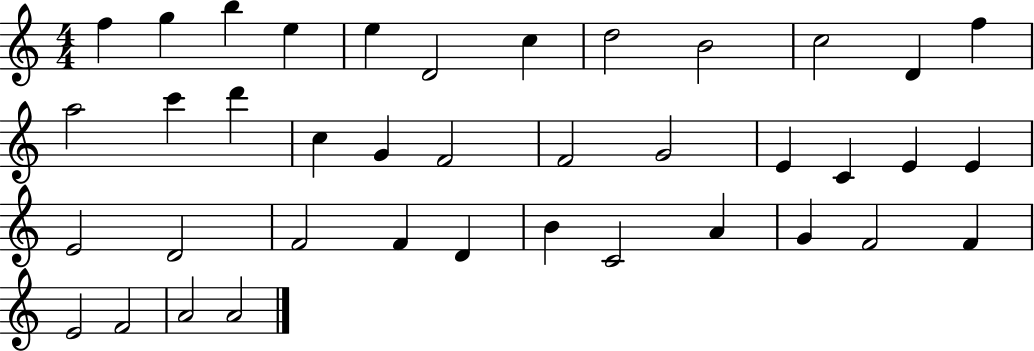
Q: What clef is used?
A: treble